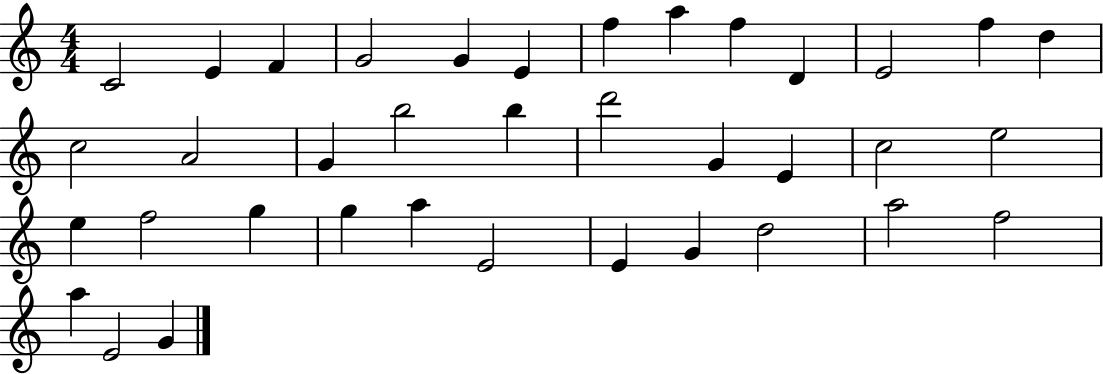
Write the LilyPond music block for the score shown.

{
  \clef treble
  \numericTimeSignature
  \time 4/4
  \key c \major
  c'2 e'4 f'4 | g'2 g'4 e'4 | f''4 a''4 f''4 d'4 | e'2 f''4 d''4 | \break c''2 a'2 | g'4 b''2 b''4 | d'''2 g'4 e'4 | c''2 e''2 | \break e''4 f''2 g''4 | g''4 a''4 e'2 | e'4 g'4 d''2 | a''2 f''2 | \break a''4 e'2 g'4 | \bar "|."
}